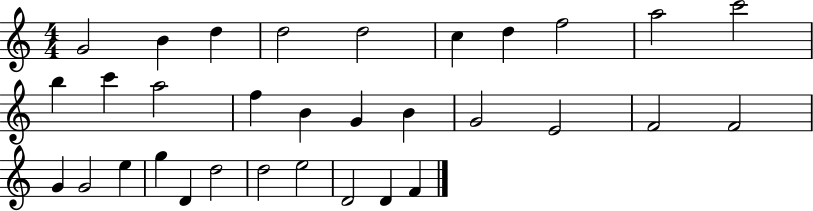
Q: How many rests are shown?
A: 0